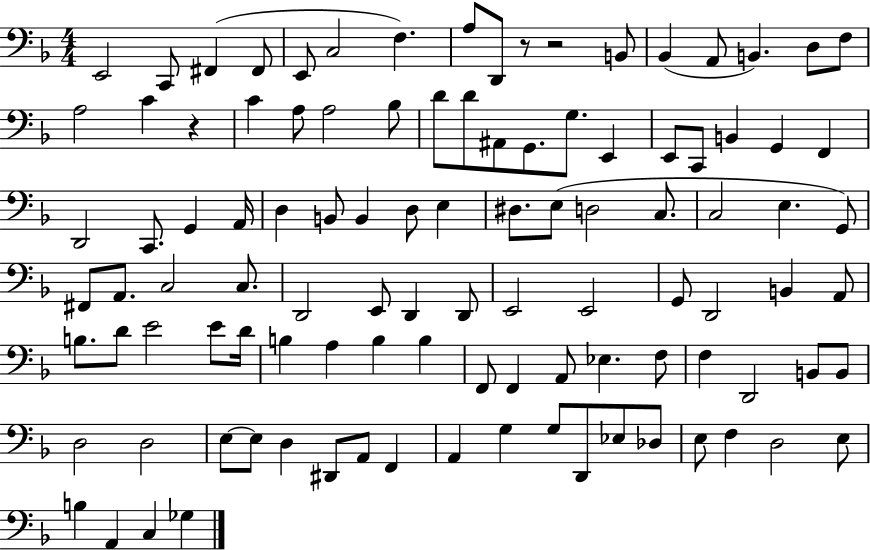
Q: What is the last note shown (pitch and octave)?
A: Gb3